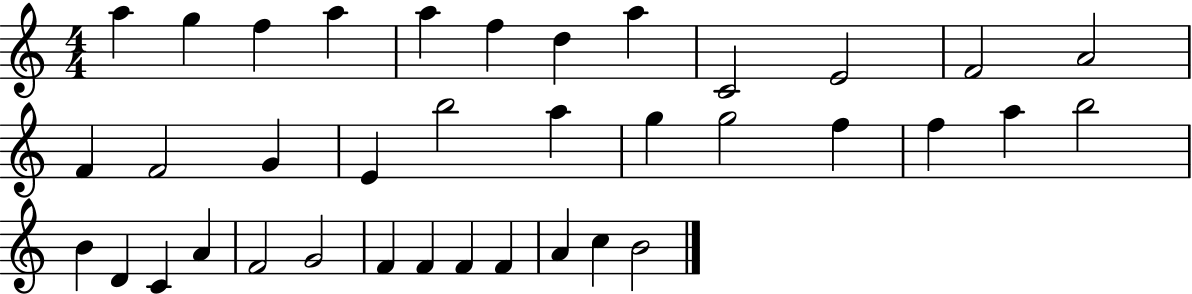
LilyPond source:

{
  \clef treble
  \numericTimeSignature
  \time 4/4
  \key c \major
  a''4 g''4 f''4 a''4 | a''4 f''4 d''4 a''4 | c'2 e'2 | f'2 a'2 | \break f'4 f'2 g'4 | e'4 b''2 a''4 | g''4 g''2 f''4 | f''4 a''4 b''2 | \break b'4 d'4 c'4 a'4 | f'2 g'2 | f'4 f'4 f'4 f'4 | a'4 c''4 b'2 | \break \bar "|."
}